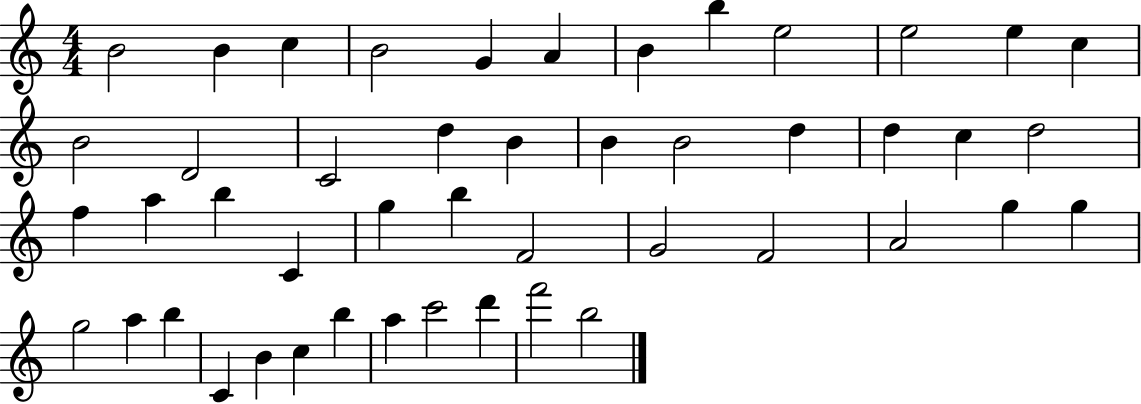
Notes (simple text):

B4/h B4/q C5/q B4/h G4/q A4/q B4/q B5/q E5/h E5/h E5/q C5/q B4/h D4/h C4/h D5/q B4/q B4/q B4/h D5/q D5/q C5/q D5/h F5/q A5/q B5/q C4/q G5/q B5/q F4/h G4/h F4/h A4/h G5/q G5/q G5/h A5/q B5/q C4/q B4/q C5/q B5/q A5/q C6/h D6/q F6/h B5/h